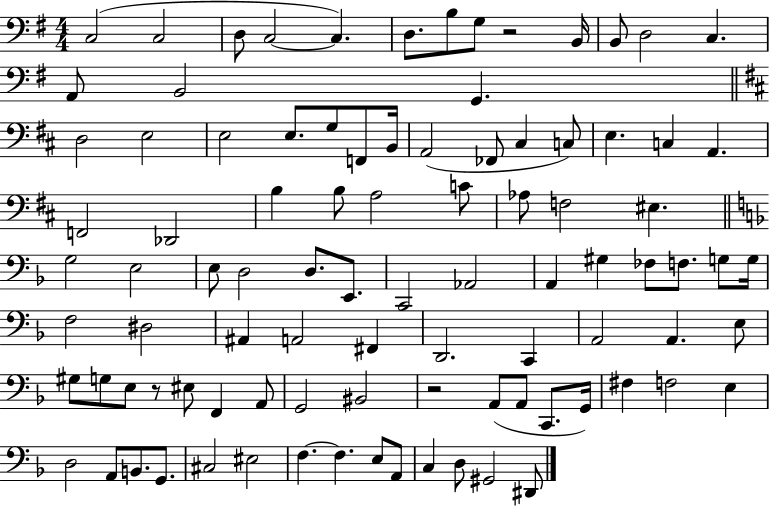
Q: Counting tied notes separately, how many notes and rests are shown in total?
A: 94